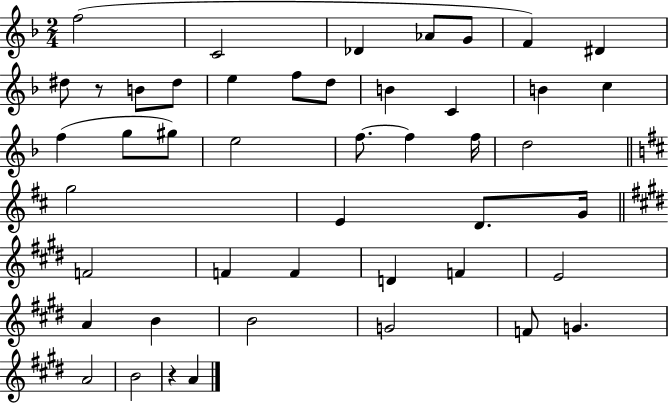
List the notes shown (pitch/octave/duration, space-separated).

F5/h C4/h Db4/q Ab4/e G4/e F4/q D#4/q D#5/e R/e B4/e D#5/e E5/q F5/e D5/e B4/q C4/q B4/q C5/q F5/q G5/e G#5/e E5/h F5/e. F5/q F5/s D5/h G5/h E4/q D4/e. G4/s F4/h F4/q F4/q D4/q F4/q E4/h A4/q B4/q B4/h G4/h F4/e G4/q. A4/h B4/h R/q A4/q